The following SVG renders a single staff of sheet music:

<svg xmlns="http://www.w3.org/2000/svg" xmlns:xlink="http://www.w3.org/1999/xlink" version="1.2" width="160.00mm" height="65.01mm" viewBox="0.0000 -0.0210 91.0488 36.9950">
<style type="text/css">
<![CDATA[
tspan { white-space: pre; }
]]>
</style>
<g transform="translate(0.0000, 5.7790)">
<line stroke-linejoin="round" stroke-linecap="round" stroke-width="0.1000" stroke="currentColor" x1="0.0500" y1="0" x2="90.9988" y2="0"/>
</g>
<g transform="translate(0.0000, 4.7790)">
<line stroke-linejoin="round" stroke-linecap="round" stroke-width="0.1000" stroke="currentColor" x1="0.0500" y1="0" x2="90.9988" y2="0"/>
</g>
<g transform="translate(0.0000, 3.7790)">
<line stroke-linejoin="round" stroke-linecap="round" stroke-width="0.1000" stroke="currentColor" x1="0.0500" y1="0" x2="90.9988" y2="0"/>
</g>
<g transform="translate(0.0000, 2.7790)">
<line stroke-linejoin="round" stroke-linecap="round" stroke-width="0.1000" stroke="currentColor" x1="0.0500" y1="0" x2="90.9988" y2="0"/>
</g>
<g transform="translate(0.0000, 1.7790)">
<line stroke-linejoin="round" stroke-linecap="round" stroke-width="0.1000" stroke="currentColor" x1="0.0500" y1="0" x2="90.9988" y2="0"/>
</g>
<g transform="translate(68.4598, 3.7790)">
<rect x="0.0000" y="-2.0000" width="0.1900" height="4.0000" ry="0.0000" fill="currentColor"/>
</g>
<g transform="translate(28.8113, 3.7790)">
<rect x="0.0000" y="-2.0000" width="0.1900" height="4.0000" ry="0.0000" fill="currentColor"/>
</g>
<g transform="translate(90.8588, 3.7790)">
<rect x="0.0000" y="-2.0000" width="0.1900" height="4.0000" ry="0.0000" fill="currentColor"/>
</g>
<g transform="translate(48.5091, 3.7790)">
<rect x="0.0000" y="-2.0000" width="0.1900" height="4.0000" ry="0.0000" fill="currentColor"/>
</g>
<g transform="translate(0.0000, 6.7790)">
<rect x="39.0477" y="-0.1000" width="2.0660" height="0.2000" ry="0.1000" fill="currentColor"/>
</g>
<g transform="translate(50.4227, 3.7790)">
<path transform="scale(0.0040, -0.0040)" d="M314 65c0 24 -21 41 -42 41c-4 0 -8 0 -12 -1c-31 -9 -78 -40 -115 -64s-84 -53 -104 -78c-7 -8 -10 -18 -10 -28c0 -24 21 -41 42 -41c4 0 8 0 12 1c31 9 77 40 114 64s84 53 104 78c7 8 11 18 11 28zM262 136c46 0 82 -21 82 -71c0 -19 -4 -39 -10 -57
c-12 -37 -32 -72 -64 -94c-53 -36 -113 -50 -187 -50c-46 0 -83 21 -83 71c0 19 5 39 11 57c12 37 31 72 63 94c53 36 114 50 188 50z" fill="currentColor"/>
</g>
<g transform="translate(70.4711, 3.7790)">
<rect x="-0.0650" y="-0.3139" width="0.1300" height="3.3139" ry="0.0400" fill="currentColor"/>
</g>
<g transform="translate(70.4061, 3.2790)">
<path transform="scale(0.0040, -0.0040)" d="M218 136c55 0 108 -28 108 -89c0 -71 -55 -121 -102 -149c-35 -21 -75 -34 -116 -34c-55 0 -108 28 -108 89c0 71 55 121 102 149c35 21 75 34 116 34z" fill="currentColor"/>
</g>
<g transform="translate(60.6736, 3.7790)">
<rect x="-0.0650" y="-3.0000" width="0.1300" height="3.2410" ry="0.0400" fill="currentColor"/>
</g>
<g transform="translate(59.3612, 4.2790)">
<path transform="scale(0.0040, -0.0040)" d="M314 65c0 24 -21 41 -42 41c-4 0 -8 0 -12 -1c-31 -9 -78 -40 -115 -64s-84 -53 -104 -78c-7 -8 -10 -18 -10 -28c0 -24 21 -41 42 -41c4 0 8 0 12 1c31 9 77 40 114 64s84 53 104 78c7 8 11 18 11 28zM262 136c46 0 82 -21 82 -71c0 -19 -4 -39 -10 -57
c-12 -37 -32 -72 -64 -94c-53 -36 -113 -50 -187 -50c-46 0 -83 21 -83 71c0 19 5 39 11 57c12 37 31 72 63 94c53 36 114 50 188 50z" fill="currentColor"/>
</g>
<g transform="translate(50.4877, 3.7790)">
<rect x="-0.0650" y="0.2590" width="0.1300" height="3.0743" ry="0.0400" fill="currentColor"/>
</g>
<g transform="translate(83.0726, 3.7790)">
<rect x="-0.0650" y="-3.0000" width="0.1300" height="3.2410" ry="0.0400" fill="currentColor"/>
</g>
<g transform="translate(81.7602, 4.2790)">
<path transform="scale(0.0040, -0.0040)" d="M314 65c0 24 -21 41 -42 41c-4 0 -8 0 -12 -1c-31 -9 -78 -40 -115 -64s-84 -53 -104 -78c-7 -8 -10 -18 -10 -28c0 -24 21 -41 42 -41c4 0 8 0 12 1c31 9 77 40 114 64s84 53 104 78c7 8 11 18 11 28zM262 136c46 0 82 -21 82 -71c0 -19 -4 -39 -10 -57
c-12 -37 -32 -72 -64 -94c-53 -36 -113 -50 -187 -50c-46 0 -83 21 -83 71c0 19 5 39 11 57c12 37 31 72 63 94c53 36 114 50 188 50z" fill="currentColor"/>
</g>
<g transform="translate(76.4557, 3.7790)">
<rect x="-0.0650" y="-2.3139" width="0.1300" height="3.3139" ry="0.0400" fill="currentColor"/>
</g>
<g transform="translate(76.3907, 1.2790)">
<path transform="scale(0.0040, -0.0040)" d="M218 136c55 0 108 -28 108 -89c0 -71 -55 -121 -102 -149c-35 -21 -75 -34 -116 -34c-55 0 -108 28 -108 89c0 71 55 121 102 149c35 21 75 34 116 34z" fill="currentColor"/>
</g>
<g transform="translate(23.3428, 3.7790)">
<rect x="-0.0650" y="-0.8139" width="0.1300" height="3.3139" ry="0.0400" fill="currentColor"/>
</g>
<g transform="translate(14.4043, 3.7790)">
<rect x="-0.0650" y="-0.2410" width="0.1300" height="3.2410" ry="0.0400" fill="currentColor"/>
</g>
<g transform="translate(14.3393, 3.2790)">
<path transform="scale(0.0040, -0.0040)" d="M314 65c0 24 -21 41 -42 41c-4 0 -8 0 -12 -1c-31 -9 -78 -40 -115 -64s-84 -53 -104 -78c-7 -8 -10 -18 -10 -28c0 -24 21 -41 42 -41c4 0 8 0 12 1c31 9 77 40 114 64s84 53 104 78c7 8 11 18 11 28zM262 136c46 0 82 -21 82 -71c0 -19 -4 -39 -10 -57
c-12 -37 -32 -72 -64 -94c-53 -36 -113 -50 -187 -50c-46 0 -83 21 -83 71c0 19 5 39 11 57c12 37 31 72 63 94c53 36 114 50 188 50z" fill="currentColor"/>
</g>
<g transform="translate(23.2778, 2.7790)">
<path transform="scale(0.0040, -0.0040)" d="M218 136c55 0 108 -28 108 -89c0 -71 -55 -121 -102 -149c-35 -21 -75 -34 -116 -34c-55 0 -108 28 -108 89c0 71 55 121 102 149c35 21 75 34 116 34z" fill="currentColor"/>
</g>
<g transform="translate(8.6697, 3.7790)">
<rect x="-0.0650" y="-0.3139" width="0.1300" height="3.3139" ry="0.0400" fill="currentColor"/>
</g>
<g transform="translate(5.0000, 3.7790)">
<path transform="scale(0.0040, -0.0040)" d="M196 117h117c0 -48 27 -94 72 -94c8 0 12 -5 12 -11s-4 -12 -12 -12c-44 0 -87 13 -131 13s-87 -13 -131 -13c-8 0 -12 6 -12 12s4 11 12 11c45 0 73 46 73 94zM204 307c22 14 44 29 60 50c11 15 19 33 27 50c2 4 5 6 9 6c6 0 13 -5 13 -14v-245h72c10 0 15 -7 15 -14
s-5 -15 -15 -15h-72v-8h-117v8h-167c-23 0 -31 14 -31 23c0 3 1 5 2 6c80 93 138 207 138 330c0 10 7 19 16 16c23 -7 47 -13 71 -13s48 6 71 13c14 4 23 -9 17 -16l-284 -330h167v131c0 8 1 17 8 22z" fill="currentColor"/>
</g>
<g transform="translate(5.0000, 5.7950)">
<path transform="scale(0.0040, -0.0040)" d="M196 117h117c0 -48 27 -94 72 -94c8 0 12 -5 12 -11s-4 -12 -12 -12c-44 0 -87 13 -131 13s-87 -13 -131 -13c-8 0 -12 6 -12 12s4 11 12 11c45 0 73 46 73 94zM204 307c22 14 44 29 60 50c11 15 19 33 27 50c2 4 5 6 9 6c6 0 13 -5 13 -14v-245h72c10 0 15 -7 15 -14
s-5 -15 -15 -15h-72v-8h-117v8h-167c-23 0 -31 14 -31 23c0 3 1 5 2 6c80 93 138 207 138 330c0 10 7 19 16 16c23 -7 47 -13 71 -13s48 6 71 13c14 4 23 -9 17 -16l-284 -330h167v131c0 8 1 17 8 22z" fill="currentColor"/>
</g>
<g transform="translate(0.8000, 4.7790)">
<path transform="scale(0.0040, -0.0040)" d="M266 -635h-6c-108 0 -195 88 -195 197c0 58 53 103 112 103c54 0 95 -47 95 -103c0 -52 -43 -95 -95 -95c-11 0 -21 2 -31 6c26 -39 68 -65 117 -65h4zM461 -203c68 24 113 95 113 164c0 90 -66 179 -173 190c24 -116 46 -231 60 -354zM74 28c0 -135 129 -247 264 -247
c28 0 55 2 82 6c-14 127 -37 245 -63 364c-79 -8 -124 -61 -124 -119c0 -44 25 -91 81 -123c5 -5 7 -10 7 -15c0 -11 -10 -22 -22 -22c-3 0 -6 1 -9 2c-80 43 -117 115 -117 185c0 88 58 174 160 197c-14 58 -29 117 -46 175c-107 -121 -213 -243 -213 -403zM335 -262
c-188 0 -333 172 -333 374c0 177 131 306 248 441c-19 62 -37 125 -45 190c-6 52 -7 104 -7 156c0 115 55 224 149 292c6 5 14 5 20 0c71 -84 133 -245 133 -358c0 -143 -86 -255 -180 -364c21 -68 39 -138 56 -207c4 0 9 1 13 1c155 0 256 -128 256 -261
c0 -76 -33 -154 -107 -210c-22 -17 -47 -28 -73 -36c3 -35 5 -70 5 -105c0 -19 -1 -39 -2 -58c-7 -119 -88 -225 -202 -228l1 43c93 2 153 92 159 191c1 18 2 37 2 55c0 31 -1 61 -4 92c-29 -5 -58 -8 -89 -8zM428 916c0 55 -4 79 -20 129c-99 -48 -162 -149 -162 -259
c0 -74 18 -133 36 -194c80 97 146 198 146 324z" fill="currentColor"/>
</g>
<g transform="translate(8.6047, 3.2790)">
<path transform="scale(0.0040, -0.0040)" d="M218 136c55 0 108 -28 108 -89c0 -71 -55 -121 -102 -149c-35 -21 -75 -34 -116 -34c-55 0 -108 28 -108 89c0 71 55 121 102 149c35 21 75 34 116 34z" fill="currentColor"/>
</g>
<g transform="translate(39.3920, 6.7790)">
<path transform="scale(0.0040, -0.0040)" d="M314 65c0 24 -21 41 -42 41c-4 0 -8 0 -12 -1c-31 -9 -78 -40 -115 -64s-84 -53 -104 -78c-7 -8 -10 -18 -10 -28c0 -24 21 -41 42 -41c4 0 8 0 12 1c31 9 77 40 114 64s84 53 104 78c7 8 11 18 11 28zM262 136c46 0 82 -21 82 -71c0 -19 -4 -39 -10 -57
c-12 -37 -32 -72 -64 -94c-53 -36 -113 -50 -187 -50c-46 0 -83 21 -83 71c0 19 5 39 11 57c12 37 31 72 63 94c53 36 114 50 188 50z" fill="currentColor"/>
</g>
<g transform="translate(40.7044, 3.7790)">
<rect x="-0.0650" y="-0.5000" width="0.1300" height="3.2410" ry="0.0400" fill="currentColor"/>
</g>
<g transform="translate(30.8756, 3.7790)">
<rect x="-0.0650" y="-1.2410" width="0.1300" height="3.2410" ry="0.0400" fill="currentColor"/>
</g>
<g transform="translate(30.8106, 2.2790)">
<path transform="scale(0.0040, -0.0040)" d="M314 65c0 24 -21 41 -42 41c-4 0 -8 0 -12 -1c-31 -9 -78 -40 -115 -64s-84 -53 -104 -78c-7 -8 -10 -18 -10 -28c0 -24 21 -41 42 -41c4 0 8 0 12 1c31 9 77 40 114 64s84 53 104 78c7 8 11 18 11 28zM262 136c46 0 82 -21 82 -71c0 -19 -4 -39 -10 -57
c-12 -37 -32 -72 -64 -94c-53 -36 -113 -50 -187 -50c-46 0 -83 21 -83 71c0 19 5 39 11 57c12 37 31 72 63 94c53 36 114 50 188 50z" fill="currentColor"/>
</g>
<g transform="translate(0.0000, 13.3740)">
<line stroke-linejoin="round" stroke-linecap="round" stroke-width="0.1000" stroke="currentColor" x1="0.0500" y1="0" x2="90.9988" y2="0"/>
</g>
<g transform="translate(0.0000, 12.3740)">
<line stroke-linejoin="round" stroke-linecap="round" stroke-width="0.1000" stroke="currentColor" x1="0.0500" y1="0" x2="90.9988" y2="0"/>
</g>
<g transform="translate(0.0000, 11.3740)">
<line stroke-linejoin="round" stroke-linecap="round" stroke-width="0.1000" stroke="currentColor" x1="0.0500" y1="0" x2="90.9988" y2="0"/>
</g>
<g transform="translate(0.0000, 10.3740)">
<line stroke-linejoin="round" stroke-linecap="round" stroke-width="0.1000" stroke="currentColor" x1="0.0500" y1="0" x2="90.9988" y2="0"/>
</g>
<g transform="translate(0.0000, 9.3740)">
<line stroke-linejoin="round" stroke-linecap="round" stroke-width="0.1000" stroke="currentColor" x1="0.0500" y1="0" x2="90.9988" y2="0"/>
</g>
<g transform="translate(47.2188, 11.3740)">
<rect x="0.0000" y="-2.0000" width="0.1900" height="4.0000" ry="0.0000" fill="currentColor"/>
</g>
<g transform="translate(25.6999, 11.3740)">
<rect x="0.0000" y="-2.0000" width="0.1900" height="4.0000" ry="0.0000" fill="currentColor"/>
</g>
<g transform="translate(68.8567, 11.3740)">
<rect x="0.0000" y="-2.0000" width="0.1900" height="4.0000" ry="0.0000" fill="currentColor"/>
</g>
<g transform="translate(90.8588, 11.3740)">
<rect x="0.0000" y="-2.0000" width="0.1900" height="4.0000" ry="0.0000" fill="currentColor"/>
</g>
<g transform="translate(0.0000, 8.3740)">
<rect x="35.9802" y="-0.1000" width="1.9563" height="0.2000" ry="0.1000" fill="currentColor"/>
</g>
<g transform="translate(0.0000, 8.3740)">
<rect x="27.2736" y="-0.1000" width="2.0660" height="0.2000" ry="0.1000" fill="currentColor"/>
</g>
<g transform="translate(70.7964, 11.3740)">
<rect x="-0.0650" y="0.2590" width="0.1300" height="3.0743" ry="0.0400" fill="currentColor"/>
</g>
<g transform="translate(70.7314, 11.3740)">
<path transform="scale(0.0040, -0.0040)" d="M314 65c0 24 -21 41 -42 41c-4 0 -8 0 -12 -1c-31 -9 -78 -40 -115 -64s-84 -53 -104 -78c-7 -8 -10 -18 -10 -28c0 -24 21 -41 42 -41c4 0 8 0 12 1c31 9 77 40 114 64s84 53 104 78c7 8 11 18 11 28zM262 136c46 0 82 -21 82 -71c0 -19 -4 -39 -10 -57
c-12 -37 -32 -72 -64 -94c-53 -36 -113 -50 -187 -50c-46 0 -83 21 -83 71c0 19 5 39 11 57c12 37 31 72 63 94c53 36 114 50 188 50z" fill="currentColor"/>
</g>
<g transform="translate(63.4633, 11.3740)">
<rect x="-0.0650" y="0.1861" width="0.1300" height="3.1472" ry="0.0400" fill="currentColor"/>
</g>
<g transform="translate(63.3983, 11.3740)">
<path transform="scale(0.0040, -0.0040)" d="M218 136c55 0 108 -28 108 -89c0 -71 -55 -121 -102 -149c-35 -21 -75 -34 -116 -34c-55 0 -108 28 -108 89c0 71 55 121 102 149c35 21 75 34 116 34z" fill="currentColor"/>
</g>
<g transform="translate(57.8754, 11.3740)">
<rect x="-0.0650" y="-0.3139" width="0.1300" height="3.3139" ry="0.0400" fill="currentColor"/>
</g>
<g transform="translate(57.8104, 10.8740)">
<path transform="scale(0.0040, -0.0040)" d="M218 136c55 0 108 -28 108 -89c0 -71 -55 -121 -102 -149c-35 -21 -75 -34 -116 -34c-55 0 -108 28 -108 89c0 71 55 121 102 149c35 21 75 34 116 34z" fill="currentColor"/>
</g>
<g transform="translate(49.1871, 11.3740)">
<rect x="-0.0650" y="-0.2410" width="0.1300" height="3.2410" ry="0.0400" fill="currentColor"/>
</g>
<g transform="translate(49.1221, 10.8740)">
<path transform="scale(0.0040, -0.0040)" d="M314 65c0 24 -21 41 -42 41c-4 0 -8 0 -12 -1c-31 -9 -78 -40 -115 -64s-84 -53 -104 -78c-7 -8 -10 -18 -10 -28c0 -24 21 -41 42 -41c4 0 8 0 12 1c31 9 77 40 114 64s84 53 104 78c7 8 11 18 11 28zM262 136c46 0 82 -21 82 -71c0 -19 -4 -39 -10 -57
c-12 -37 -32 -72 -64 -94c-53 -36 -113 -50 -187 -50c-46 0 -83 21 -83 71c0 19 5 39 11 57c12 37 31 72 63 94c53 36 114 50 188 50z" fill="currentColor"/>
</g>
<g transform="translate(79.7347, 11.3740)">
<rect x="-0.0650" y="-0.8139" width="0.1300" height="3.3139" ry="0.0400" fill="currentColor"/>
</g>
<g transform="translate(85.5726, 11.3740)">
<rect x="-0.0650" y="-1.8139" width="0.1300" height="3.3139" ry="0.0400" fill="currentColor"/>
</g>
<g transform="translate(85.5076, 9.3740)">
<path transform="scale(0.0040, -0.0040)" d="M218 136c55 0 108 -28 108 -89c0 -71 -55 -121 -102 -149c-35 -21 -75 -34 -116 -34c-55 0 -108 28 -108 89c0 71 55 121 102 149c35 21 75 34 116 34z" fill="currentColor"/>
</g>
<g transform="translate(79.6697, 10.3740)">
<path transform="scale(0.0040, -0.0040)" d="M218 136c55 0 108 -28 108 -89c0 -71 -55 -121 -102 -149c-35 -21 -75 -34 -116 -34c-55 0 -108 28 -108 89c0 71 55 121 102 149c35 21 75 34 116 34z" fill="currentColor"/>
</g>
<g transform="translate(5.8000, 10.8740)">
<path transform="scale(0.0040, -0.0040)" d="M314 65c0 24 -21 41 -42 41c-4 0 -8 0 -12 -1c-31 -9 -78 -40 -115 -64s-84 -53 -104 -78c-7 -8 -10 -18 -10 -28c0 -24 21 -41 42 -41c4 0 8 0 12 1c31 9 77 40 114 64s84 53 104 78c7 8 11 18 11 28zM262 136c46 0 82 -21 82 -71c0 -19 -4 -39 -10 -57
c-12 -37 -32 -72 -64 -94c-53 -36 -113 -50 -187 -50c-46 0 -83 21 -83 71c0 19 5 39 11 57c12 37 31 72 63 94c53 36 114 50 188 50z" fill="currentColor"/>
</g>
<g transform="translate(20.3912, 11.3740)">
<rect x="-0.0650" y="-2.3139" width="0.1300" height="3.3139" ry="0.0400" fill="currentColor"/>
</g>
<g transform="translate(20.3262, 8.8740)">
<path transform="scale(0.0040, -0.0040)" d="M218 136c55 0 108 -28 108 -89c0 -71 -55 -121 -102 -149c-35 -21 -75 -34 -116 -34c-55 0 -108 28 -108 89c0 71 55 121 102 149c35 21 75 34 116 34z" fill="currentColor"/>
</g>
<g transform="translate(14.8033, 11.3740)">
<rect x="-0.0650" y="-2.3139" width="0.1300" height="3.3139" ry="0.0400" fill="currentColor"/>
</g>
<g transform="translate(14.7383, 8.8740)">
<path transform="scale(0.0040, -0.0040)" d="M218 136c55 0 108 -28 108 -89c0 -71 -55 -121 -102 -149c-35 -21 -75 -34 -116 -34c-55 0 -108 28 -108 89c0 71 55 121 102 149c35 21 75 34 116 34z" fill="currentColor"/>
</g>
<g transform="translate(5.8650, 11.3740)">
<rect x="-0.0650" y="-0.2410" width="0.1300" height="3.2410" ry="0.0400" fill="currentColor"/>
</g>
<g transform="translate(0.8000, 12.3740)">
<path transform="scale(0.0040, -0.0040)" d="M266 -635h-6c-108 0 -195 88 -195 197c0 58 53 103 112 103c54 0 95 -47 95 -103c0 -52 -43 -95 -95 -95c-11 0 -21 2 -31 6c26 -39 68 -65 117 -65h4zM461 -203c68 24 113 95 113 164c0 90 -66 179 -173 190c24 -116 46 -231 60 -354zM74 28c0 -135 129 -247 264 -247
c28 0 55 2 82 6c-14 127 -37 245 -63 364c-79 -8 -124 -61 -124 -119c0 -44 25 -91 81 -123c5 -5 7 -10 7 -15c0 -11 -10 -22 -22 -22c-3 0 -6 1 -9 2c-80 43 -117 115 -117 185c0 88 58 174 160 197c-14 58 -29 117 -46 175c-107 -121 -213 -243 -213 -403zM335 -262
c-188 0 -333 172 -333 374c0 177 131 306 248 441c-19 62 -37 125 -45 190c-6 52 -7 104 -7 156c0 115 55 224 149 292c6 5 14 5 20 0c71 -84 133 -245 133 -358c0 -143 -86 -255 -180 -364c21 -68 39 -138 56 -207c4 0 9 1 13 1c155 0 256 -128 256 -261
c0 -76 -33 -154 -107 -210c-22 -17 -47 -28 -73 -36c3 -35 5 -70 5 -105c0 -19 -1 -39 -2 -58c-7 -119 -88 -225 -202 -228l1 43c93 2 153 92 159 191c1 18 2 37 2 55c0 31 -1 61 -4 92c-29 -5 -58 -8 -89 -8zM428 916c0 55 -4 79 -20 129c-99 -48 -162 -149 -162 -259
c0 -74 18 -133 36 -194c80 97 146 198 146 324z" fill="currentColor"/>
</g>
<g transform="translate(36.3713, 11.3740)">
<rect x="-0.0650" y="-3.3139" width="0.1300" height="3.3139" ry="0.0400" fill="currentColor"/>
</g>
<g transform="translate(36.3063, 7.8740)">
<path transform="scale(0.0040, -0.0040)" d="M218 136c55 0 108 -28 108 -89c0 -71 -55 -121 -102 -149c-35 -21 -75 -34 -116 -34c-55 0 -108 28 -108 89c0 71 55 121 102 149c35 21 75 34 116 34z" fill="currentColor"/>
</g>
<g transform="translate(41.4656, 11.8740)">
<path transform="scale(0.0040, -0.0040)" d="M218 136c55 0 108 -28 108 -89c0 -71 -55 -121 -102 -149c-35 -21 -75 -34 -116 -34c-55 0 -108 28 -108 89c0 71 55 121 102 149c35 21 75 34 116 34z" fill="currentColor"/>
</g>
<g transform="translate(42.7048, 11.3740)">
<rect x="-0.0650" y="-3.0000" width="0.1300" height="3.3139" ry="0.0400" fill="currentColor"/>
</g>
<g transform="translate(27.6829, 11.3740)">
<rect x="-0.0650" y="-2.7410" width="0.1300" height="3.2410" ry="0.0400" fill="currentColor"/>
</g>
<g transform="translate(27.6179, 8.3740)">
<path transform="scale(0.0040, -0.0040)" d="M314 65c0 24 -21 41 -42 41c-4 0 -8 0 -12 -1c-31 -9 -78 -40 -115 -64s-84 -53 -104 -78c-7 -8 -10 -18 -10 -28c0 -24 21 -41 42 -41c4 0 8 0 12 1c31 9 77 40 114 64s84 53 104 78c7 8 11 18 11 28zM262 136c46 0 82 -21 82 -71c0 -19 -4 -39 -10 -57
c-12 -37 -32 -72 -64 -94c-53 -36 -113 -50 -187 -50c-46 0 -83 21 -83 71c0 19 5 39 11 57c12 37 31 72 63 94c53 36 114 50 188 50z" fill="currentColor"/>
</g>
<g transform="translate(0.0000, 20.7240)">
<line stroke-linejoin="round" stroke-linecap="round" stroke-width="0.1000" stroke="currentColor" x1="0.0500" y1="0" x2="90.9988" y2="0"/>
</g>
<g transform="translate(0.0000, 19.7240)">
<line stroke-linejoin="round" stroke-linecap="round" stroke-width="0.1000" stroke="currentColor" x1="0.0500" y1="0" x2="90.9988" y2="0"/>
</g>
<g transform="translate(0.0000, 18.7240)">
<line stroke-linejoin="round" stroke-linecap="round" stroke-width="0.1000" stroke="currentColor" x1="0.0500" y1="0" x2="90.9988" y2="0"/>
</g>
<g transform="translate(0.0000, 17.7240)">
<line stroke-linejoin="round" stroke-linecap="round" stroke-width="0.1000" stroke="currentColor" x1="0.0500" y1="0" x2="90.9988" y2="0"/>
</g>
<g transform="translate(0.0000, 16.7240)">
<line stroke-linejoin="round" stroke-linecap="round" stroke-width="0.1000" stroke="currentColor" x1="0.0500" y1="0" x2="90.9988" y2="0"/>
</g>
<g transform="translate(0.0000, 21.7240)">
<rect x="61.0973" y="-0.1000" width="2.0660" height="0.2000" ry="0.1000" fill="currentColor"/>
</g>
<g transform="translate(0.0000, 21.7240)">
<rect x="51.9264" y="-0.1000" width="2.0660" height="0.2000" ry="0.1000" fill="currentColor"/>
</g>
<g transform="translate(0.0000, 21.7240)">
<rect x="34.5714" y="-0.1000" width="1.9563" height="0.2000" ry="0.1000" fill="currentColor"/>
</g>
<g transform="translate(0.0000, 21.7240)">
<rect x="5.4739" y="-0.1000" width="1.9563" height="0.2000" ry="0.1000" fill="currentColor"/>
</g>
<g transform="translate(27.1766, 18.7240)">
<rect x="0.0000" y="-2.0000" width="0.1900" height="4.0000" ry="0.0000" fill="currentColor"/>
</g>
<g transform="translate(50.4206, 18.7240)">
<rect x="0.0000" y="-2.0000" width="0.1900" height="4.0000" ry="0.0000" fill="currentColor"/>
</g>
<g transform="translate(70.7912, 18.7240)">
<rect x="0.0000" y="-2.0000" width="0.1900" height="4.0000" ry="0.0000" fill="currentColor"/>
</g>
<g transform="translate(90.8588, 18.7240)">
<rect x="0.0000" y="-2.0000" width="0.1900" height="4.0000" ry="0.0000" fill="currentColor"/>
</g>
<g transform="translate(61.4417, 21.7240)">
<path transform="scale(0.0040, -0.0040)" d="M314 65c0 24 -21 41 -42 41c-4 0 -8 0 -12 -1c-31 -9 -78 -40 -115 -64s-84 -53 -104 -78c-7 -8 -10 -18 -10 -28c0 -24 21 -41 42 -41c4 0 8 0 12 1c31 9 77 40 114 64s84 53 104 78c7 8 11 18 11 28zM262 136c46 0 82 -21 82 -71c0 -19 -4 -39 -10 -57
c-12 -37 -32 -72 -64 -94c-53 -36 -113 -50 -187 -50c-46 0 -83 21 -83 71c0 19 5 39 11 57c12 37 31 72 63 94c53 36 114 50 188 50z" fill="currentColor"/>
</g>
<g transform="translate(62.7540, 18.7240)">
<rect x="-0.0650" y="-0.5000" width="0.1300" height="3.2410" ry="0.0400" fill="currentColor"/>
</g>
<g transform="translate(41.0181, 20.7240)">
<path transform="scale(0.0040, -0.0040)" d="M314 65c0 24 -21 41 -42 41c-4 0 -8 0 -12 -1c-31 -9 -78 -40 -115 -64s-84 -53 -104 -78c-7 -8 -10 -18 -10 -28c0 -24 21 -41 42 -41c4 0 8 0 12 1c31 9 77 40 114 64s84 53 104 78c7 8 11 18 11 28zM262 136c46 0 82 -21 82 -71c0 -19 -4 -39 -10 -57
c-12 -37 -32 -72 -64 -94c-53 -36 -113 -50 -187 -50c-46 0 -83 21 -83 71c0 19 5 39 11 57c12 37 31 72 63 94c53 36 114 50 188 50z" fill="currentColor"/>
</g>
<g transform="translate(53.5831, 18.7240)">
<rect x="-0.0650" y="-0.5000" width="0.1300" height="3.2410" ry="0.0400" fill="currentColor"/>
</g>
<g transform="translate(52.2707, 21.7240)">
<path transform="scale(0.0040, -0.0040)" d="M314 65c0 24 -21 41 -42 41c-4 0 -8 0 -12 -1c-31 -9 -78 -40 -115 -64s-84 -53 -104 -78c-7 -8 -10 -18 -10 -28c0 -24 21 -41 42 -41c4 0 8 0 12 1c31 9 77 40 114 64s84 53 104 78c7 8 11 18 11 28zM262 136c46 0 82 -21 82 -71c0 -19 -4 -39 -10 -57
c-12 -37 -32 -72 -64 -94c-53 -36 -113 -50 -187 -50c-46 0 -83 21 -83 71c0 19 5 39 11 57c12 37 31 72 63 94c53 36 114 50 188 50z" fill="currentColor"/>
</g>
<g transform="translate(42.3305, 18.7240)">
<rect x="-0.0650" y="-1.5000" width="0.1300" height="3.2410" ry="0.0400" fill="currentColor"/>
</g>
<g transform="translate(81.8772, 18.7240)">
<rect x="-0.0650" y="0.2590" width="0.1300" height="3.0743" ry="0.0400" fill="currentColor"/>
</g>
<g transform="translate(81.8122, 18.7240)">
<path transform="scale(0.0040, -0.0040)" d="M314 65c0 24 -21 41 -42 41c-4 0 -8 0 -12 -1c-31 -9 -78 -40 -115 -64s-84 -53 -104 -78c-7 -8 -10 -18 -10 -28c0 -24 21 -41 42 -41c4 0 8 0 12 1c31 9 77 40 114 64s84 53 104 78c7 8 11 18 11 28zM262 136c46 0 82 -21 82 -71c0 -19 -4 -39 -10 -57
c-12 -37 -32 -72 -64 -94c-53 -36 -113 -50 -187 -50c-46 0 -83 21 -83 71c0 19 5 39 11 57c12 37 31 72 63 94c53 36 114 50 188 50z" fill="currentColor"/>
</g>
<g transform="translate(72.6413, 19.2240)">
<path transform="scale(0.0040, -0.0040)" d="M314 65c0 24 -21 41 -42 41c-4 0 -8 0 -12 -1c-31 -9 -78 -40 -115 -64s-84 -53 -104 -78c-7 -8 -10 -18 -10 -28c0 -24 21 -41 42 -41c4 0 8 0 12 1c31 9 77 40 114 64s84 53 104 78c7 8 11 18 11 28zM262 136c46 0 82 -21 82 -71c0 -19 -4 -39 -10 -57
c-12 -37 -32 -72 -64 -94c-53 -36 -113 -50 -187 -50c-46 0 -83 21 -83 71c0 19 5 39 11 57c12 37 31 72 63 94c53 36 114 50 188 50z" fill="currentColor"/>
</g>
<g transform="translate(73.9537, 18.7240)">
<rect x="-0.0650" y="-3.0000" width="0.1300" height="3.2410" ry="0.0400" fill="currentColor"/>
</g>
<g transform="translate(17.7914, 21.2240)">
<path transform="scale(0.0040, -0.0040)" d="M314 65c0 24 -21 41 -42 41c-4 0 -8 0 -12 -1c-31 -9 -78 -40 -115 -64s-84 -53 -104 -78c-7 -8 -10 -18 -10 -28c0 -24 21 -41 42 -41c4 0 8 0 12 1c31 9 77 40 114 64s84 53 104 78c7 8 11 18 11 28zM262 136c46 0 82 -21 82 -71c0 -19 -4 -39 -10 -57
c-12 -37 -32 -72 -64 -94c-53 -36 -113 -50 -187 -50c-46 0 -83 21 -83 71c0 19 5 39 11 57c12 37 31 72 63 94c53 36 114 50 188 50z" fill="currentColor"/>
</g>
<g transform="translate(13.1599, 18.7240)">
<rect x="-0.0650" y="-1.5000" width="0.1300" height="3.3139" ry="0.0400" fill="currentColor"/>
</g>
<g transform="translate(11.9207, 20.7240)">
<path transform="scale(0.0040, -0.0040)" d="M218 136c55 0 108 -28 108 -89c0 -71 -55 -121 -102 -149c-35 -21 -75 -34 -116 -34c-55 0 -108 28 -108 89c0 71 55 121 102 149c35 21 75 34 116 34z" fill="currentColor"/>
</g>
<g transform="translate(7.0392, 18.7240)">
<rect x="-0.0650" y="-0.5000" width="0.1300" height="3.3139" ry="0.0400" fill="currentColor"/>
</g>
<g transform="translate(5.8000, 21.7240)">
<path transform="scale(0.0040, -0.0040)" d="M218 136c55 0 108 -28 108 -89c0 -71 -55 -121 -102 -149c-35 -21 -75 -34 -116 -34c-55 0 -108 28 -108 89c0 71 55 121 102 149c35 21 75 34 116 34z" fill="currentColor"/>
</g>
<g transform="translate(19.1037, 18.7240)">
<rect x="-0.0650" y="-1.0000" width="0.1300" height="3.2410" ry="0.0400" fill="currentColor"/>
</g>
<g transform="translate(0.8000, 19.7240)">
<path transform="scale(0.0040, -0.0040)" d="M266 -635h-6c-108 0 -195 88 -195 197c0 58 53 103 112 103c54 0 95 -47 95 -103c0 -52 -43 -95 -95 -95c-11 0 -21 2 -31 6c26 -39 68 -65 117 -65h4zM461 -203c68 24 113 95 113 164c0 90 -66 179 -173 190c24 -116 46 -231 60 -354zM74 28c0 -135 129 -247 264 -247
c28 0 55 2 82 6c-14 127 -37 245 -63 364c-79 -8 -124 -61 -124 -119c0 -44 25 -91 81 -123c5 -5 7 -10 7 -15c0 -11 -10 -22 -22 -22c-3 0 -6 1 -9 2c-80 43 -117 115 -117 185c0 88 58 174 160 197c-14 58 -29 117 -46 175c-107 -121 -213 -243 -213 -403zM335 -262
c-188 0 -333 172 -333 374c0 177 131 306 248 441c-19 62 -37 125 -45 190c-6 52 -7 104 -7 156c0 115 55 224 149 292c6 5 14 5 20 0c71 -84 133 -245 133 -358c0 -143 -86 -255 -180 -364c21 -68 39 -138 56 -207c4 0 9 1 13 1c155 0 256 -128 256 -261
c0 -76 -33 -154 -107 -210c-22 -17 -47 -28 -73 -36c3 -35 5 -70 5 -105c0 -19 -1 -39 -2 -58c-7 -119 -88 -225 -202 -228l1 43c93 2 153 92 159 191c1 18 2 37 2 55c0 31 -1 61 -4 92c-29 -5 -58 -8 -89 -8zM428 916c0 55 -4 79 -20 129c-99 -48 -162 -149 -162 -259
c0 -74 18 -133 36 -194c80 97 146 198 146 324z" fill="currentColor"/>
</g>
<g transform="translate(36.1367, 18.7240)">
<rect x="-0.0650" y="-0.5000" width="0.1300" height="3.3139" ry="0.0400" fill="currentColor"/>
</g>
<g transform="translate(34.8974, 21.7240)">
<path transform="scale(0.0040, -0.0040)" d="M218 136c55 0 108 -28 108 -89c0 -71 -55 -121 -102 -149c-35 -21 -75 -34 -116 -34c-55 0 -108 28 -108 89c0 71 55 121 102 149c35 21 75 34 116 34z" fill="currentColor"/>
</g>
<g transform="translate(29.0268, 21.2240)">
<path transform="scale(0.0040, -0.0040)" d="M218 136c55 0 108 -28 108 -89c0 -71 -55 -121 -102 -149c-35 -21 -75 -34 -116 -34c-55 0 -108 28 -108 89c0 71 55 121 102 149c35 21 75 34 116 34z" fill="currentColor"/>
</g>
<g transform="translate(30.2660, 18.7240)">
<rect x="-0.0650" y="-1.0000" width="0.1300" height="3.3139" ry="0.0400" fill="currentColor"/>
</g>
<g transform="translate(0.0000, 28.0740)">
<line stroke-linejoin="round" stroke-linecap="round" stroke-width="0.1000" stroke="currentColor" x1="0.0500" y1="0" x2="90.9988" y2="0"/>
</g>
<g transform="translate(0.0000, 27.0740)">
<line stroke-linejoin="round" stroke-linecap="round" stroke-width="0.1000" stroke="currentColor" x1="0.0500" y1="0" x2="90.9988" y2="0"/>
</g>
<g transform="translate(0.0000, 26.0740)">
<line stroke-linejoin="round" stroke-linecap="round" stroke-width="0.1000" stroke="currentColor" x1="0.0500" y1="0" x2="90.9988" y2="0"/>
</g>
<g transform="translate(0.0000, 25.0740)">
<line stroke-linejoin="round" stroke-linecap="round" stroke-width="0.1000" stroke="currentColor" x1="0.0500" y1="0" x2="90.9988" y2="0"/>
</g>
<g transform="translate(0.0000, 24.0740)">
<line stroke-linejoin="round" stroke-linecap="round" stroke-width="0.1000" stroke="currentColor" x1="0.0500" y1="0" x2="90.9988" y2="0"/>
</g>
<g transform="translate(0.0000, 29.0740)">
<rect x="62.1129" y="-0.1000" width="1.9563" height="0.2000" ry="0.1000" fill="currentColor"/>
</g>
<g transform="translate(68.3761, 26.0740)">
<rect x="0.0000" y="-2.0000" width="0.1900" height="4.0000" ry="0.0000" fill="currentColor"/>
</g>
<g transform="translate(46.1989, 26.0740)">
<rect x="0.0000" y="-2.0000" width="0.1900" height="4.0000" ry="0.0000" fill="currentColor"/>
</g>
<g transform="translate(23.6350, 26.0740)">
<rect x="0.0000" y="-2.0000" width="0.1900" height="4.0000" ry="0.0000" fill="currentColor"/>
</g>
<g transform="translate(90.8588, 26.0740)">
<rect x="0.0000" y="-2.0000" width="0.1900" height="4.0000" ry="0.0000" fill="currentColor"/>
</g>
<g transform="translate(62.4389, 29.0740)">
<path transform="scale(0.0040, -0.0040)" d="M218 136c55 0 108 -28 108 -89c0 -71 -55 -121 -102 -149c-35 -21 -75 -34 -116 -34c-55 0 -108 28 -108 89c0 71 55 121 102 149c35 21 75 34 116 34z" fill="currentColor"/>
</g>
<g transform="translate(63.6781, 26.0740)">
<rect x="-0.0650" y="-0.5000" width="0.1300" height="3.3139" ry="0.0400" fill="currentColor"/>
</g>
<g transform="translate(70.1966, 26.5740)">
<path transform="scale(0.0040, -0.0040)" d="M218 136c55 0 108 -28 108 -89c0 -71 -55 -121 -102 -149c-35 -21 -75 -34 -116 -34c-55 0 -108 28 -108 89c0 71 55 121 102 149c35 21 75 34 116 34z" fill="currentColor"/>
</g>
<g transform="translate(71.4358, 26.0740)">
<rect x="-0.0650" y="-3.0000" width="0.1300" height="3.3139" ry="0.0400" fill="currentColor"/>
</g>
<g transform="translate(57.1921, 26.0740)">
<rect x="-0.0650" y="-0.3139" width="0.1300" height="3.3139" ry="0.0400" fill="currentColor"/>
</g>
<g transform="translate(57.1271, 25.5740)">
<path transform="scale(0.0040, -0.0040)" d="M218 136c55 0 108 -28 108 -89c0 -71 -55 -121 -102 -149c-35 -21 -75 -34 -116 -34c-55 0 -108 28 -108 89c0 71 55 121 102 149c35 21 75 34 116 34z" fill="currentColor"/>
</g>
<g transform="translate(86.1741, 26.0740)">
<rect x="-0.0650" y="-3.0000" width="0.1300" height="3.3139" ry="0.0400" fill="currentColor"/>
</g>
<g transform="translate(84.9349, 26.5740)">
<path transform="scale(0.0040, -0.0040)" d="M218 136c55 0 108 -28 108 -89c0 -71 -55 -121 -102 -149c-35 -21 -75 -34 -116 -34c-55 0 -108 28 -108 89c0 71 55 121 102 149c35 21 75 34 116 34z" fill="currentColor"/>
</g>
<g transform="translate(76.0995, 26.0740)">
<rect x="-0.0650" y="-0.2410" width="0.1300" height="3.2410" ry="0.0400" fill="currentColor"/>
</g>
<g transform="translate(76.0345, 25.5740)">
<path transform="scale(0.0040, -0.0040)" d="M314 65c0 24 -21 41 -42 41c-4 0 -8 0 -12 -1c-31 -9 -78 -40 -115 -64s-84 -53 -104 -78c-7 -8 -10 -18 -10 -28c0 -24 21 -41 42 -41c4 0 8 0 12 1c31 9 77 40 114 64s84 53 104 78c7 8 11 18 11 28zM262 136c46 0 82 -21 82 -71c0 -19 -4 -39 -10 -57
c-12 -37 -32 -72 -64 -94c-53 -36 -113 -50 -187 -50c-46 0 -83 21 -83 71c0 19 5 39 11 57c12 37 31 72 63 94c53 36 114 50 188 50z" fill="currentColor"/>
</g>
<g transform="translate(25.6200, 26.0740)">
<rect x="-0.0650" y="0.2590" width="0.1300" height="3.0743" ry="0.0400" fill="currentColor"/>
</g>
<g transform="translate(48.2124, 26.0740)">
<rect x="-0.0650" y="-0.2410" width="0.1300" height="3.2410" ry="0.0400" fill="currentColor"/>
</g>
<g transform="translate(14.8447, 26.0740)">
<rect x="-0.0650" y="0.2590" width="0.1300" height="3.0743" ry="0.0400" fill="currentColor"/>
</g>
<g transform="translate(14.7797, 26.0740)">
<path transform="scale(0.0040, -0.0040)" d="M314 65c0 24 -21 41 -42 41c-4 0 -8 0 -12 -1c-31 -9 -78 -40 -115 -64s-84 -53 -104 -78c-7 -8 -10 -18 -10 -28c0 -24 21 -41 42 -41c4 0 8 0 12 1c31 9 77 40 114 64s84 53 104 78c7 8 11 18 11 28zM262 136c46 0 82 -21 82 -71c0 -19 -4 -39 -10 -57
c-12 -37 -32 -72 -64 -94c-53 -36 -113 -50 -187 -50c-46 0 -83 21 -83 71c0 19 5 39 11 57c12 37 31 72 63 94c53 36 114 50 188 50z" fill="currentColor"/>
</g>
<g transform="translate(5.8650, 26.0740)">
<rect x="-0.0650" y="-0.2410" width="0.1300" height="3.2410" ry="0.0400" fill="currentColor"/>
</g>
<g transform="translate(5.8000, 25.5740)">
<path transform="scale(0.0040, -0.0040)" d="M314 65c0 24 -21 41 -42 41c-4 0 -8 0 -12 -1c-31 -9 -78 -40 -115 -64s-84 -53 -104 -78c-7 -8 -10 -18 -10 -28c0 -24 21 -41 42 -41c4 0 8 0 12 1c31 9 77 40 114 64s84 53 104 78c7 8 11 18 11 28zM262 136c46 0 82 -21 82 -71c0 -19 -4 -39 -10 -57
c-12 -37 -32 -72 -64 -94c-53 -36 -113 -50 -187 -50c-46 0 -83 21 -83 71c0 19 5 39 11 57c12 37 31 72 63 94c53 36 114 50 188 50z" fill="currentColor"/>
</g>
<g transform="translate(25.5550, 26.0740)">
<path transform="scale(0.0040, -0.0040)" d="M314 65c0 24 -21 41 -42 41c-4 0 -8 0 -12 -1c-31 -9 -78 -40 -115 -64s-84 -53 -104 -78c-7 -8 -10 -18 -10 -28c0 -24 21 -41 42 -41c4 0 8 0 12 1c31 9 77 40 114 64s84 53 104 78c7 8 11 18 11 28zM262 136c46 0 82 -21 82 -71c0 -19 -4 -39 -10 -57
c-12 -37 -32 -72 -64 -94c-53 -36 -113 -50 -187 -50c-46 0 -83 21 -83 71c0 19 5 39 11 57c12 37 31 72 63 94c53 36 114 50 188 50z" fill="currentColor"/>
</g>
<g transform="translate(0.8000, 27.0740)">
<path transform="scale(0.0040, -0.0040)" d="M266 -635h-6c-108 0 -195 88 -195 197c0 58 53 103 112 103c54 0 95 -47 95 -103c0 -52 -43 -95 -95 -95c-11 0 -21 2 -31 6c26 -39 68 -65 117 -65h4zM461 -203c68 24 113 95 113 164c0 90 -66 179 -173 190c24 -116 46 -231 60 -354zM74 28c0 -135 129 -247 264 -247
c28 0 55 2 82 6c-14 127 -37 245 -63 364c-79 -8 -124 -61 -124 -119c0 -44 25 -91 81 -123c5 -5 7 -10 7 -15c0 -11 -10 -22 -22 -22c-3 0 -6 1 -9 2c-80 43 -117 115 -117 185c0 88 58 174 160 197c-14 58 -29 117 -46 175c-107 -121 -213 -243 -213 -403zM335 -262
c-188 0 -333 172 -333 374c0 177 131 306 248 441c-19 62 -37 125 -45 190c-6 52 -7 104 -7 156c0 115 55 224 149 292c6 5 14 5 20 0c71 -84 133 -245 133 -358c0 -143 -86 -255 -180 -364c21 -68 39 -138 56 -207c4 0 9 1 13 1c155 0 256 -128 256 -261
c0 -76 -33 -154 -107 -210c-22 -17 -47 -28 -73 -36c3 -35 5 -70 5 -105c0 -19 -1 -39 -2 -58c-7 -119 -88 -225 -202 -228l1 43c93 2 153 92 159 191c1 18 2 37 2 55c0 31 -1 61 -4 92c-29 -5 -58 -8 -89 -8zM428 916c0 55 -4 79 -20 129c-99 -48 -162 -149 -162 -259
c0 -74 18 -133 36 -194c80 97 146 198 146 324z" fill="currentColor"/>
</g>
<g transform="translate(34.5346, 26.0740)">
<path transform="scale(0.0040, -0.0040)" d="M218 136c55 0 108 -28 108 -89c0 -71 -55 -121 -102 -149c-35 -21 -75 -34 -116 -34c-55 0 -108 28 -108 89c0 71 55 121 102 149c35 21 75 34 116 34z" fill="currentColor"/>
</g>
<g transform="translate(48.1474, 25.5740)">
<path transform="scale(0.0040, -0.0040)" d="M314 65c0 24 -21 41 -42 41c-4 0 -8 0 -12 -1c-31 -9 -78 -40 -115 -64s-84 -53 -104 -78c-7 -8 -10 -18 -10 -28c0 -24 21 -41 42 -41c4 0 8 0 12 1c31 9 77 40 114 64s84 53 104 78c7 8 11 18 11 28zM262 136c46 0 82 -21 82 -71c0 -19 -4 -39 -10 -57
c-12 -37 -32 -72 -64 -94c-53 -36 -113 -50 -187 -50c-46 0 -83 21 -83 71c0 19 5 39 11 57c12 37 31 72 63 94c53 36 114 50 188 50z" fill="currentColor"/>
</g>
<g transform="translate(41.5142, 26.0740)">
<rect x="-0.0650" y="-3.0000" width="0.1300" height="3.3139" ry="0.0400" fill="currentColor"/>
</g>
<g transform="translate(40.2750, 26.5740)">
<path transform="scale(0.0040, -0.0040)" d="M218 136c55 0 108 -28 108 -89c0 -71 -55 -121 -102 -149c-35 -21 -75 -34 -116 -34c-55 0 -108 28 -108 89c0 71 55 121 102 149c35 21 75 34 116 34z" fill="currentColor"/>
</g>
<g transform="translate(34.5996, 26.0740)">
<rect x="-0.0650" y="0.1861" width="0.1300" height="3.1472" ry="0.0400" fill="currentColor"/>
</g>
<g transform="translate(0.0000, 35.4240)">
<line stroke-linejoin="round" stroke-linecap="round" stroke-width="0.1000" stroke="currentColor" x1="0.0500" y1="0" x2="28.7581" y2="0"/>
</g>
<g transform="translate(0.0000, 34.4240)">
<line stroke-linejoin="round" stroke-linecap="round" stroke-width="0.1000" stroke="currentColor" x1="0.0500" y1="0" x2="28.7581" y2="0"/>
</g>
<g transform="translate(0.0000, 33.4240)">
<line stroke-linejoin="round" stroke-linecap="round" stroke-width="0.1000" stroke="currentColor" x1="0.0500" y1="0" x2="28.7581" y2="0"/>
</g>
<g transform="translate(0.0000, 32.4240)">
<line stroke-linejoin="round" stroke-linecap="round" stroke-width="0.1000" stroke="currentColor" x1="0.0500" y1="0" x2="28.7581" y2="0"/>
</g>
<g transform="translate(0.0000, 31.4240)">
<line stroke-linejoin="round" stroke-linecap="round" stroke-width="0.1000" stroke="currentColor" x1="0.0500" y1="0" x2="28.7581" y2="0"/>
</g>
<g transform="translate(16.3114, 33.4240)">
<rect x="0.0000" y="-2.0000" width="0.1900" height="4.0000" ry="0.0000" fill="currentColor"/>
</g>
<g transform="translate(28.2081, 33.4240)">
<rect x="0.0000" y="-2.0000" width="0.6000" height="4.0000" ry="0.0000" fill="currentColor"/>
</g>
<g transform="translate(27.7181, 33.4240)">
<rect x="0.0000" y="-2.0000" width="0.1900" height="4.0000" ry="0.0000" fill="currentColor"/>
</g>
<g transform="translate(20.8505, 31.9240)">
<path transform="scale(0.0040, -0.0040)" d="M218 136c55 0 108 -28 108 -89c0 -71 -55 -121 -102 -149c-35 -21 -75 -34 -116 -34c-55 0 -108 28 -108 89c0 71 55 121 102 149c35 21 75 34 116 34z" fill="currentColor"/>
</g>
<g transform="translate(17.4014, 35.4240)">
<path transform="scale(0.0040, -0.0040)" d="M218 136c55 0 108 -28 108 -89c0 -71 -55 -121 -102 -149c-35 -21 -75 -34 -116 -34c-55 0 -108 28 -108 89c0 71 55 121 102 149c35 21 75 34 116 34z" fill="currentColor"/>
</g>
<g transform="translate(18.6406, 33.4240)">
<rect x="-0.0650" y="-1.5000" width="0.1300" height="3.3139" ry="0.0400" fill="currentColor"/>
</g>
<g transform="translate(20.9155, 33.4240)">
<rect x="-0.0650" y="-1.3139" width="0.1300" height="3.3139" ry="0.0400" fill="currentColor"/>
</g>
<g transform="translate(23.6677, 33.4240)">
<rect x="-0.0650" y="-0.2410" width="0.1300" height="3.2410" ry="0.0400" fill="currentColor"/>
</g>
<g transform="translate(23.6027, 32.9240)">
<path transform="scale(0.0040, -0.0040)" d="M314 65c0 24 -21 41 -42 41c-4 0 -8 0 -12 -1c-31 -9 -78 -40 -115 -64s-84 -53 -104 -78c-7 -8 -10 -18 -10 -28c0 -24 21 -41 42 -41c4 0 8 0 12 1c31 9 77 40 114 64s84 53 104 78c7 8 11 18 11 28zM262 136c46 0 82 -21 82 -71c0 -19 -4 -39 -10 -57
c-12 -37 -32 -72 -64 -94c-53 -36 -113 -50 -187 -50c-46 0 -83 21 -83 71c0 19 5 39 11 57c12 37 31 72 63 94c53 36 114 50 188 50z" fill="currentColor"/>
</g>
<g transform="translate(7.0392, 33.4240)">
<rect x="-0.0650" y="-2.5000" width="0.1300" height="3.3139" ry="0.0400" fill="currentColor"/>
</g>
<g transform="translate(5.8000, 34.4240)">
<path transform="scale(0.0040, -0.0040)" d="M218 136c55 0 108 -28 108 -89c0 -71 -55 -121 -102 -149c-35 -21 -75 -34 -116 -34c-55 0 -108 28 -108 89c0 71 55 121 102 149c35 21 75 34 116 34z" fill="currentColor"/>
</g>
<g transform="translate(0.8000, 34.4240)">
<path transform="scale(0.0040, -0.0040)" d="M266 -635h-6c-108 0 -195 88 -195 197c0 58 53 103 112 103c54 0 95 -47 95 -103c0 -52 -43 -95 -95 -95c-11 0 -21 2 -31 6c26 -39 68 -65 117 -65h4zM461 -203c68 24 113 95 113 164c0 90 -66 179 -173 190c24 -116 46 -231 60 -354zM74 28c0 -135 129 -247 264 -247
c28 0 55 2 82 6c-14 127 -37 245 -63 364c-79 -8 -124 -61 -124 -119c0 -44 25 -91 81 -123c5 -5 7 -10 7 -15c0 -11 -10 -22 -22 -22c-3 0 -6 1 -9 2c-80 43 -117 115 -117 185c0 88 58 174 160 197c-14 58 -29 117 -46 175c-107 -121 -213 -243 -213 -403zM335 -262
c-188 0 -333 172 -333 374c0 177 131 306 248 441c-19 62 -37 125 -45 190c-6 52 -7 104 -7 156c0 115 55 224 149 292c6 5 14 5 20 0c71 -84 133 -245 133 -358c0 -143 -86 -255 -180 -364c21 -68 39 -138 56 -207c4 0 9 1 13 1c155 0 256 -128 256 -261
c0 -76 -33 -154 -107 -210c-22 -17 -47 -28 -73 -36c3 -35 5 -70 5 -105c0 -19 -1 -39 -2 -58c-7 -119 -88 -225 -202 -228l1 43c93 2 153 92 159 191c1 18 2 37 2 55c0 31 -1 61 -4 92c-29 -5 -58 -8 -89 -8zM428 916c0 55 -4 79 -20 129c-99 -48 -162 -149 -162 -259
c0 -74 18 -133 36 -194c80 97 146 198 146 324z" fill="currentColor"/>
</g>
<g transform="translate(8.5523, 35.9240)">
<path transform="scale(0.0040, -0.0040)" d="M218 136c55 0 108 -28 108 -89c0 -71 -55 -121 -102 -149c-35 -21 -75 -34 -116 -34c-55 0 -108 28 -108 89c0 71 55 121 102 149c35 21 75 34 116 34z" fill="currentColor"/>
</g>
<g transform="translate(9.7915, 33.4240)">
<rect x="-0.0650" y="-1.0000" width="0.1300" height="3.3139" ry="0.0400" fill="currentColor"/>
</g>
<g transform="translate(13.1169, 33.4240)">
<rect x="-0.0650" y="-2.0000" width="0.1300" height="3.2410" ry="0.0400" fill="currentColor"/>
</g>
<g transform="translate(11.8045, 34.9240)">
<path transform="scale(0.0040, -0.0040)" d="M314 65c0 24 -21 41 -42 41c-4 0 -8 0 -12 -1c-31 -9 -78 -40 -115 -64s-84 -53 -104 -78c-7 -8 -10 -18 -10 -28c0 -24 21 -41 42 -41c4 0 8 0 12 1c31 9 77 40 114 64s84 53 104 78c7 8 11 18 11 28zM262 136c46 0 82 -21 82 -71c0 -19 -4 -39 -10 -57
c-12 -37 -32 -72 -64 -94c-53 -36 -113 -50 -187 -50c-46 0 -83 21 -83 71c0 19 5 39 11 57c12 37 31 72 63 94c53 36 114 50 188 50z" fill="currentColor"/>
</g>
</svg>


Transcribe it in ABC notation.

X:1
T:
M:4/4
L:1/8
K:C
c2 c4 d2 | e4 C4 | B4 A4 | c2 g2 A4 |
c4 g2 g2 | a4 b2 A2 | c4 c2 B2 | B4 d2 f2 |
C2 E2 D4 | D2 C2 E4 | C4 C4 | A4 B4 |
c4 B4 | B4 B2 A2 | c4 c2 C2 | A2 c4 A2 |
G2 D2 F4 | E2 e2 c4 |]